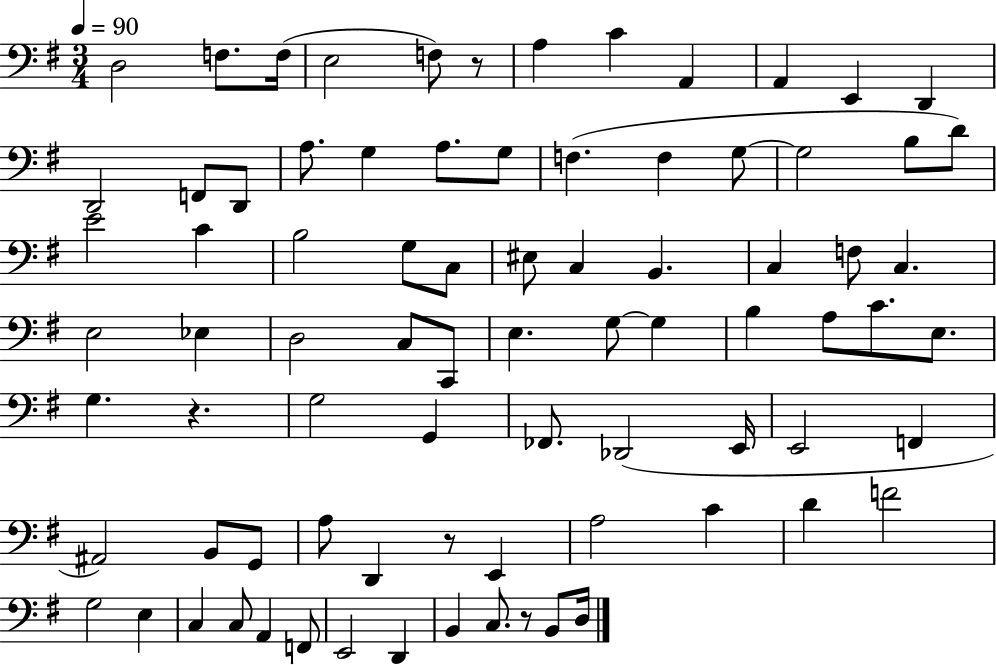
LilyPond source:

{
  \clef bass
  \numericTimeSignature
  \time 3/4
  \key g \major
  \tempo 4 = 90
  d2 f8. f16( | e2 f8) r8 | a4 c'4 a,4 | a,4 e,4 d,4 | \break d,2 f,8 d,8 | a8. g4 a8. g8 | f4.( f4 g8~ | g2 b8 d'8) | \break e'2 c'4 | b2 g8 c8 | eis8 c4 b,4. | c4 f8 c4. | \break e2 ees4 | d2 c8 c,8 | e4. g8~ g4 | b4 a8 c'8. e8. | \break g4. r4. | g2 g,4 | fes,8. des,2( e,16 | e,2 f,4 | \break ais,2) b,8 g,8 | a8 d,4 r8 e,4 | a2 c'4 | d'4 f'2 | \break g2 e4 | c4 c8 a,4 f,8 | e,2 d,4 | b,4 c8. r8 b,8 d16 | \break \bar "|."
}